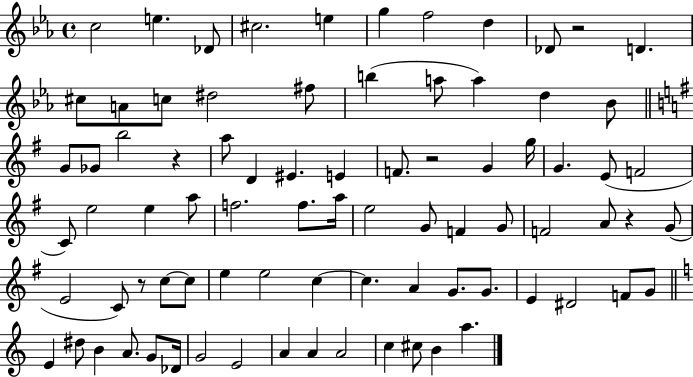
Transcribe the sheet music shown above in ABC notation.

X:1
T:
M:C
L:1/8
K:Eb
c4 =e3 _D | ^c6 =e2 | g2 f4 d2 | _D z4 =D3 |
^c =A =c ^d4 ^f | (=b2 =a =a2) d2 _B ||
K:Em
G _G b4 z2 | a D2 ^E3 =E2 | =F3/2 z4 G2 g/2 | G3 (E =F4 |
C) e4 e2 a | =f6 =f3/2 a/2 | e4 G =F2 G | =F4 A z2 (G |
E4 C) z c- c | e2 e4 c2- | c3 A2 G3/2 G3/2 | E2 ^D4 =F G ||
K:Am
E2 ^d B2 A3/2 G _D/2 | G4 E4 | A2 A2 A4 | c2 ^c B2 a3 |]